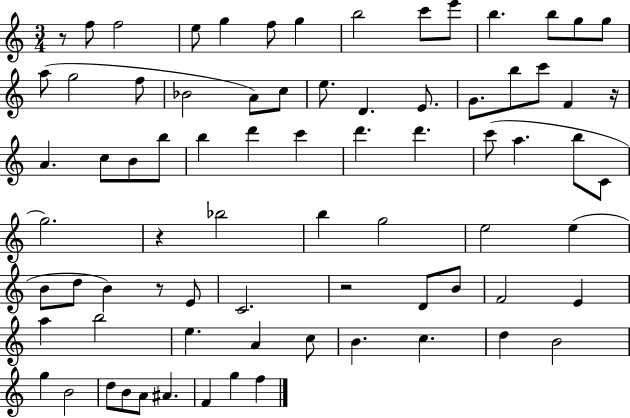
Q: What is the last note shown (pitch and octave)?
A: F5